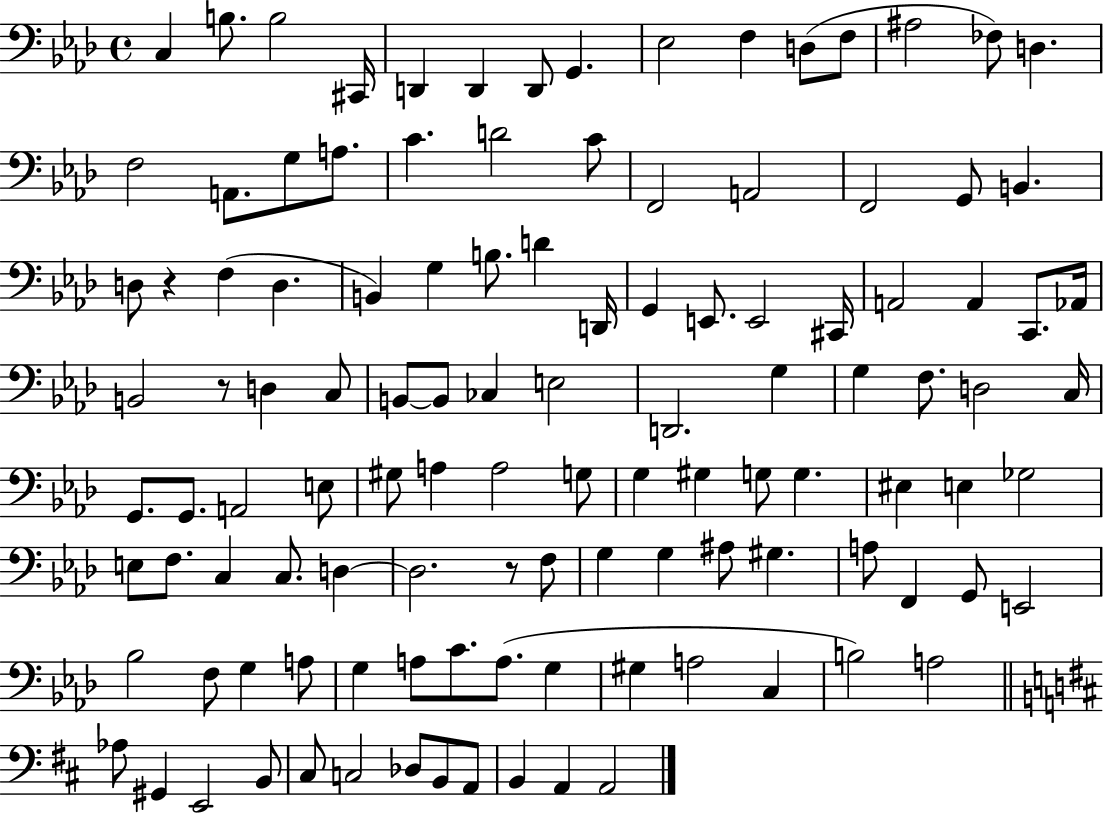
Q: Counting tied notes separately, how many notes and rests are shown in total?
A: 115